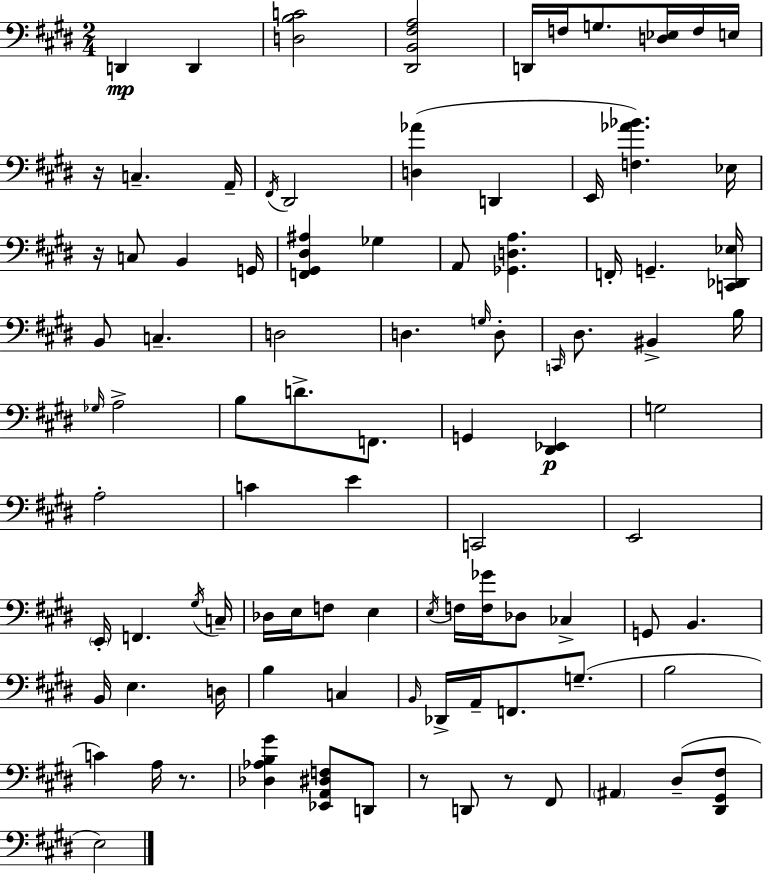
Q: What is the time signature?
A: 2/4